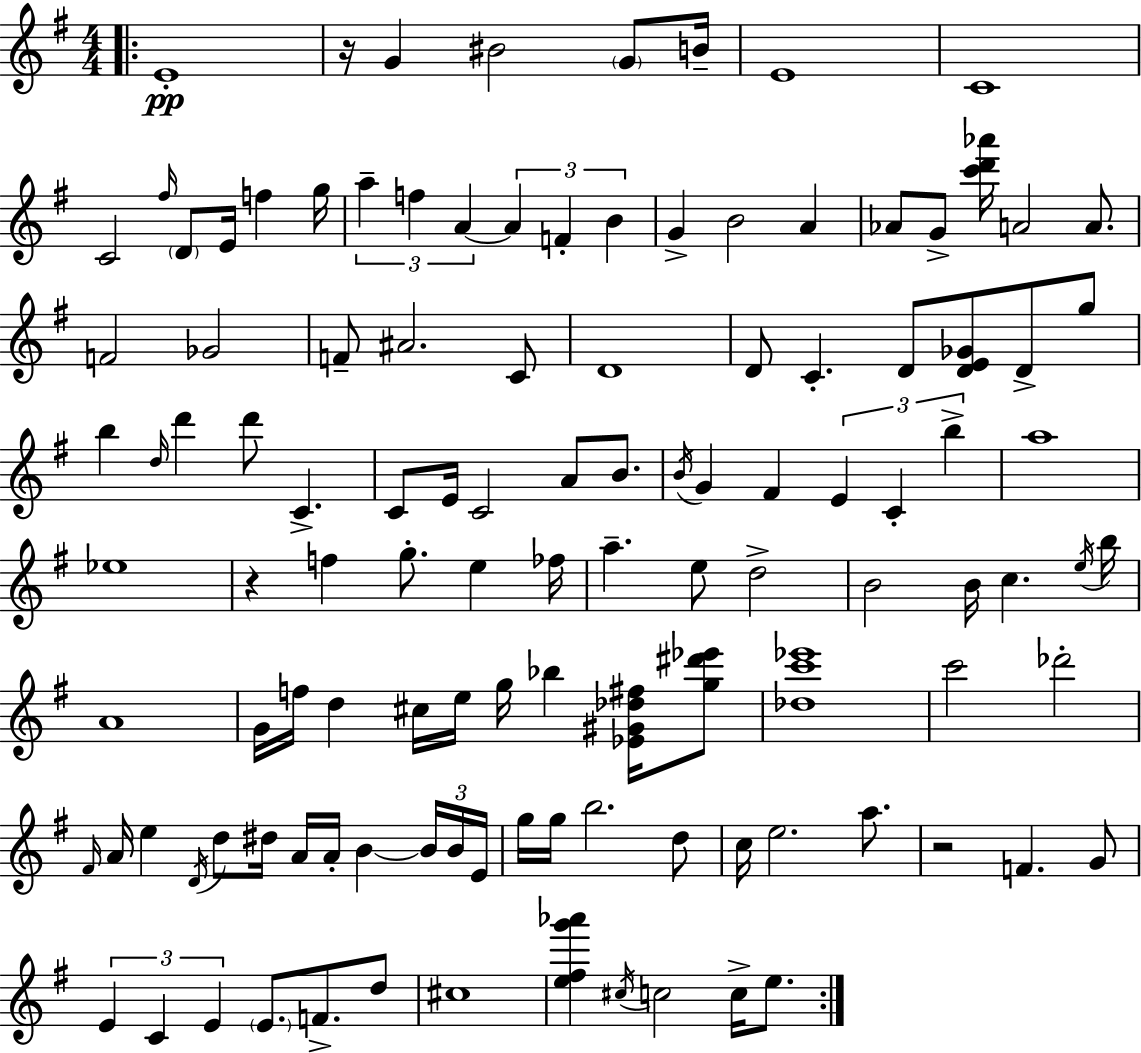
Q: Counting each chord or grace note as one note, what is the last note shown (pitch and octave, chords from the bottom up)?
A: E5